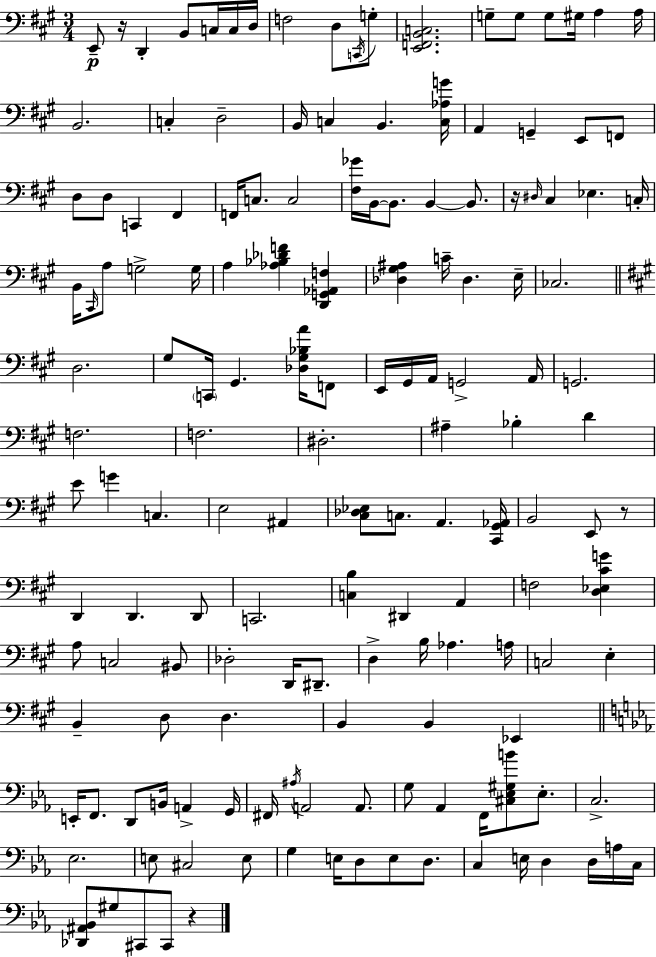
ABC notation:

X:1
T:
M:3/4
L:1/8
K:A clef=bass
!p!!tenuto!E,, z/2 .D,,2 B,, =C,/2 =C,/2 D,/2 | =F,4 D, {/=C,,/2} .=G, | [E,,=F,,B,,=C,]6 | !tenuto!=G, =G, =G, ^G,/2 A,2 A,/2 |
B,,6 | .=C,2 !tenuto!D,4 | B,,/2 =C,2 B,,3 [=C,_A,=G]/2 | A,,2 !tenuto!=G,,2 E,, =F,, |
D, D, =C,,2 F,,2 | =F,,/2 =C,3/2 =C,4 | [F,_G]/2 B,,/2- B,,3/2 B,,2- B,,3/2 | z/2 {^D,/2} C,2 _E,3 .=C,/2 |
B,,/2 {C,,/2} A, !accent!=G,4 =G,/2 | A,2 [_A,_B,_D=F]2 [=D,,=G,,_A,,=F,]2 | [_D,G,^A,]2 !tenuto!=C/2 _D,3 !tenuto!E,/2 | _C,6 ||
K:A clef=bass
D,6 | G, =C,,/2 G,,3 [_D,G,_B,A]/2 =F,, | E,,/2 G,,/2 A,,/2 !accent!=G,,4 A,,/2 | =G,,6 |
=F,6 | =F,6 | .^D,6 | !tenuto!^A,2 ._B,2 D2 |
E =G2 =C,3 | E,4 ^A,,2 | [C,_D,_E,] =C,3/2 A,,3 [^C,,G,,_A,,]/2 | B,,4 E,, z |
D,,2 D,,3 D,, | =C,,6 | [=C,B,]2 ^D,,2 A,,2 | =F,4 [D,_E,C=G]2 |
A, =C,4 ^B,, | ._D,4 =D,,/2 !tenuto!^D,,3/2 | !accent!D,2 B,/2 _A,3 =A,/2 | =C,4 .E,2 |
!tenuto!B,,2 D, D,3 | B,,2 B,,2 _E,,2 ||
K:Eb clef=bass
.=E,,/2 F,,3/2 D,, =B,,/2 !accent!=A,,2 G,,/2 | ^F,,/2 {/^A,/2} =A,,4 =A,,3/2 | G, A,,2 F,,/2 [^C,E,^G,=B] .E,3/2 | !accent!C,6 |
E,6 | =E, ^C,4 =E, | G,2 =E,/2 D, =E, D,3/2 | C,2 =E,/2 D,2 D,/2 =A,/2 C,/2 |
[_D,,^A,,B,,] ^G, ^C,, ^C,, z2 |]